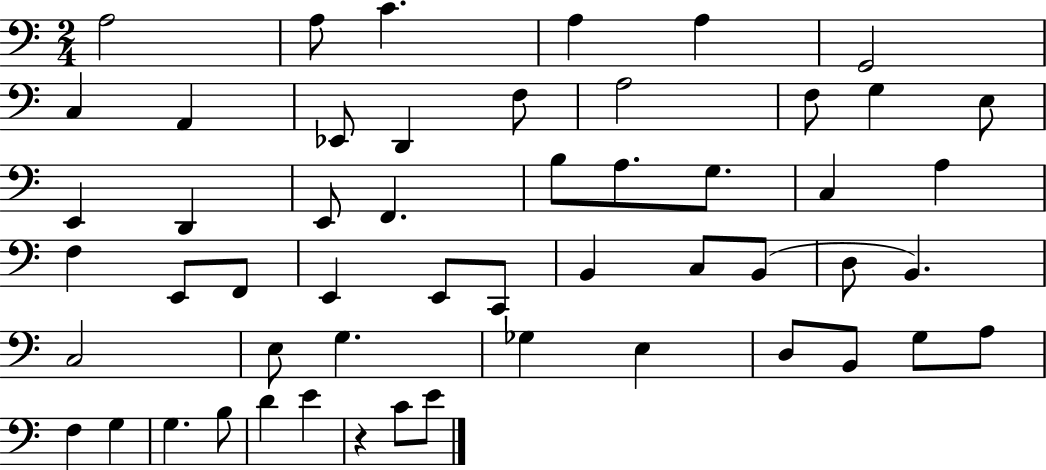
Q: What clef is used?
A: bass